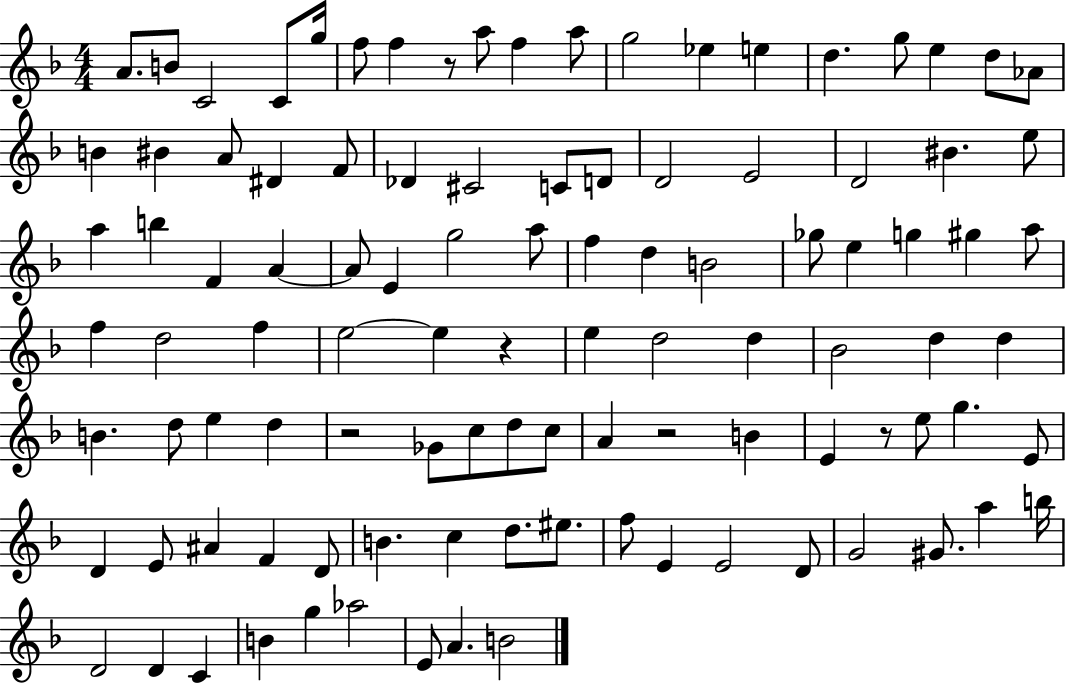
A4/e. B4/e C4/h C4/e G5/s F5/e F5/q R/e A5/e F5/q A5/e G5/h Eb5/q E5/q D5/q. G5/e E5/q D5/e Ab4/e B4/q B#4/q A4/e D#4/q F4/e Db4/q C#4/h C4/e D4/e D4/h E4/h D4/h B#4/q. E5/e A5/q B5/q F4/q A4/q A4/e E4/q G5/h A5/e F5/q D5/q B4/h Gb5/e E5/q G5/q G#5/q A5/e F5/q D5/h F5/q E5/h E5/q R/q E5/q D5/h D5/q Bb4/h D5/q D5/q B4/q. D5/e E5/q D5/q R/h Gb4/e C5/e D5/e C5/e A4/q R/h B4/q E4/q R/e E5/e G5/q. E4/e D4/q E4/e A#4/q F4/q D4/e B4/q. C5/q D5/e. E#5/e. F5/e E4/q E4/h D4/e G4/h G#4/e. A5/q B5/s D4/h D4/q C4/q B4/q G5/q Ab5/h E4/e A4/q. B4/h